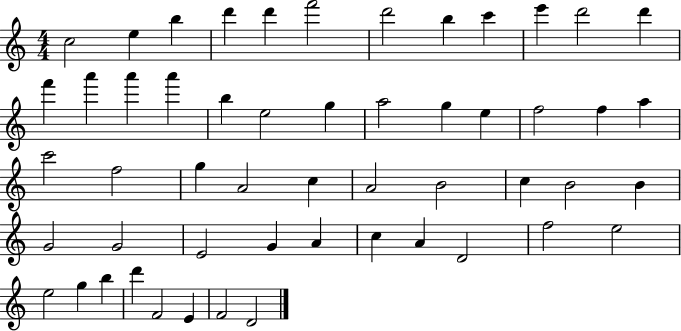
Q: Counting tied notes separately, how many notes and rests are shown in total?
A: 53